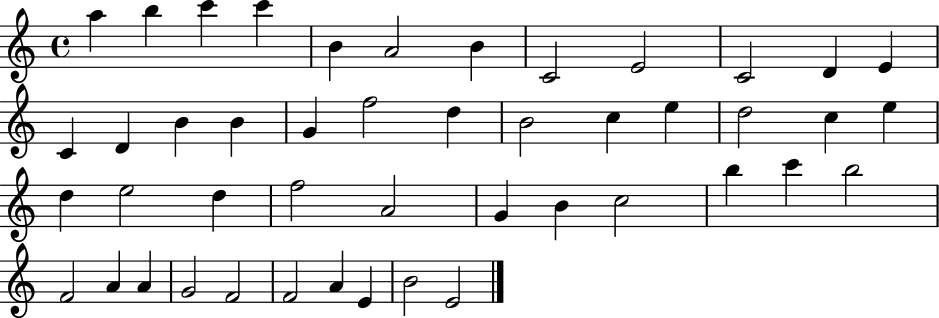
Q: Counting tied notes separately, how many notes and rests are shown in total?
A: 46